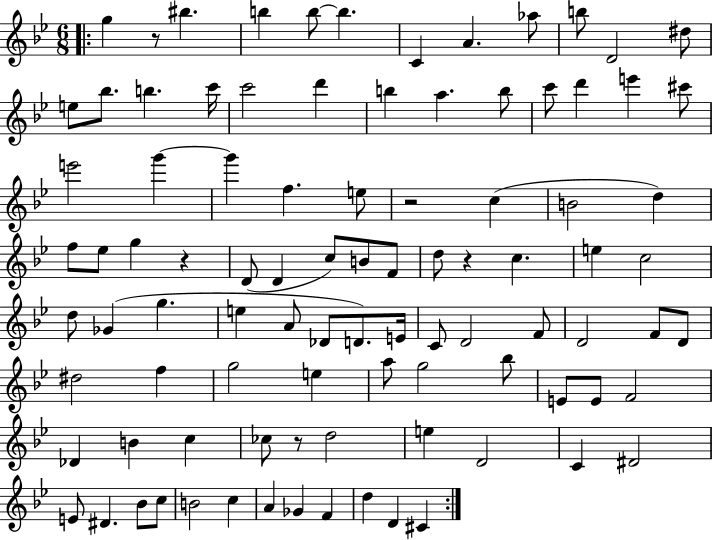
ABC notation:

X:1
T:
M:6/8
L:1/8
K:Bb
|: g2 z ^b3 | =b2 =b- =b3 | C2 A3 _a | =b D4 ^d |
=e b3/2 =b3 c'/2 | c'4 d'2 | =b2 a3 =b | c' d'2 =e'2 ^c' |
=e'4 g'2- | g'2 f3 =e | z4 (c2 | =B4 d2) |
f e g2 z2 | (D D2 c) =B F | d z2 c3 | =e2 c4 |
d (_G2 =g3 | =e2 A _D =D3/2) =E/2 | C D4 F | D4 F D |
^d4 f2 | g4 =e2 | a g4 b | =E =E F4 |
_D2 =B2 c2 | _c z d4 | =e2 D4 | C2 ^D4 |
=E ^D3 B c | =B4 c2 | A2 _G2 F2 | d2 D2 ^C2 :|